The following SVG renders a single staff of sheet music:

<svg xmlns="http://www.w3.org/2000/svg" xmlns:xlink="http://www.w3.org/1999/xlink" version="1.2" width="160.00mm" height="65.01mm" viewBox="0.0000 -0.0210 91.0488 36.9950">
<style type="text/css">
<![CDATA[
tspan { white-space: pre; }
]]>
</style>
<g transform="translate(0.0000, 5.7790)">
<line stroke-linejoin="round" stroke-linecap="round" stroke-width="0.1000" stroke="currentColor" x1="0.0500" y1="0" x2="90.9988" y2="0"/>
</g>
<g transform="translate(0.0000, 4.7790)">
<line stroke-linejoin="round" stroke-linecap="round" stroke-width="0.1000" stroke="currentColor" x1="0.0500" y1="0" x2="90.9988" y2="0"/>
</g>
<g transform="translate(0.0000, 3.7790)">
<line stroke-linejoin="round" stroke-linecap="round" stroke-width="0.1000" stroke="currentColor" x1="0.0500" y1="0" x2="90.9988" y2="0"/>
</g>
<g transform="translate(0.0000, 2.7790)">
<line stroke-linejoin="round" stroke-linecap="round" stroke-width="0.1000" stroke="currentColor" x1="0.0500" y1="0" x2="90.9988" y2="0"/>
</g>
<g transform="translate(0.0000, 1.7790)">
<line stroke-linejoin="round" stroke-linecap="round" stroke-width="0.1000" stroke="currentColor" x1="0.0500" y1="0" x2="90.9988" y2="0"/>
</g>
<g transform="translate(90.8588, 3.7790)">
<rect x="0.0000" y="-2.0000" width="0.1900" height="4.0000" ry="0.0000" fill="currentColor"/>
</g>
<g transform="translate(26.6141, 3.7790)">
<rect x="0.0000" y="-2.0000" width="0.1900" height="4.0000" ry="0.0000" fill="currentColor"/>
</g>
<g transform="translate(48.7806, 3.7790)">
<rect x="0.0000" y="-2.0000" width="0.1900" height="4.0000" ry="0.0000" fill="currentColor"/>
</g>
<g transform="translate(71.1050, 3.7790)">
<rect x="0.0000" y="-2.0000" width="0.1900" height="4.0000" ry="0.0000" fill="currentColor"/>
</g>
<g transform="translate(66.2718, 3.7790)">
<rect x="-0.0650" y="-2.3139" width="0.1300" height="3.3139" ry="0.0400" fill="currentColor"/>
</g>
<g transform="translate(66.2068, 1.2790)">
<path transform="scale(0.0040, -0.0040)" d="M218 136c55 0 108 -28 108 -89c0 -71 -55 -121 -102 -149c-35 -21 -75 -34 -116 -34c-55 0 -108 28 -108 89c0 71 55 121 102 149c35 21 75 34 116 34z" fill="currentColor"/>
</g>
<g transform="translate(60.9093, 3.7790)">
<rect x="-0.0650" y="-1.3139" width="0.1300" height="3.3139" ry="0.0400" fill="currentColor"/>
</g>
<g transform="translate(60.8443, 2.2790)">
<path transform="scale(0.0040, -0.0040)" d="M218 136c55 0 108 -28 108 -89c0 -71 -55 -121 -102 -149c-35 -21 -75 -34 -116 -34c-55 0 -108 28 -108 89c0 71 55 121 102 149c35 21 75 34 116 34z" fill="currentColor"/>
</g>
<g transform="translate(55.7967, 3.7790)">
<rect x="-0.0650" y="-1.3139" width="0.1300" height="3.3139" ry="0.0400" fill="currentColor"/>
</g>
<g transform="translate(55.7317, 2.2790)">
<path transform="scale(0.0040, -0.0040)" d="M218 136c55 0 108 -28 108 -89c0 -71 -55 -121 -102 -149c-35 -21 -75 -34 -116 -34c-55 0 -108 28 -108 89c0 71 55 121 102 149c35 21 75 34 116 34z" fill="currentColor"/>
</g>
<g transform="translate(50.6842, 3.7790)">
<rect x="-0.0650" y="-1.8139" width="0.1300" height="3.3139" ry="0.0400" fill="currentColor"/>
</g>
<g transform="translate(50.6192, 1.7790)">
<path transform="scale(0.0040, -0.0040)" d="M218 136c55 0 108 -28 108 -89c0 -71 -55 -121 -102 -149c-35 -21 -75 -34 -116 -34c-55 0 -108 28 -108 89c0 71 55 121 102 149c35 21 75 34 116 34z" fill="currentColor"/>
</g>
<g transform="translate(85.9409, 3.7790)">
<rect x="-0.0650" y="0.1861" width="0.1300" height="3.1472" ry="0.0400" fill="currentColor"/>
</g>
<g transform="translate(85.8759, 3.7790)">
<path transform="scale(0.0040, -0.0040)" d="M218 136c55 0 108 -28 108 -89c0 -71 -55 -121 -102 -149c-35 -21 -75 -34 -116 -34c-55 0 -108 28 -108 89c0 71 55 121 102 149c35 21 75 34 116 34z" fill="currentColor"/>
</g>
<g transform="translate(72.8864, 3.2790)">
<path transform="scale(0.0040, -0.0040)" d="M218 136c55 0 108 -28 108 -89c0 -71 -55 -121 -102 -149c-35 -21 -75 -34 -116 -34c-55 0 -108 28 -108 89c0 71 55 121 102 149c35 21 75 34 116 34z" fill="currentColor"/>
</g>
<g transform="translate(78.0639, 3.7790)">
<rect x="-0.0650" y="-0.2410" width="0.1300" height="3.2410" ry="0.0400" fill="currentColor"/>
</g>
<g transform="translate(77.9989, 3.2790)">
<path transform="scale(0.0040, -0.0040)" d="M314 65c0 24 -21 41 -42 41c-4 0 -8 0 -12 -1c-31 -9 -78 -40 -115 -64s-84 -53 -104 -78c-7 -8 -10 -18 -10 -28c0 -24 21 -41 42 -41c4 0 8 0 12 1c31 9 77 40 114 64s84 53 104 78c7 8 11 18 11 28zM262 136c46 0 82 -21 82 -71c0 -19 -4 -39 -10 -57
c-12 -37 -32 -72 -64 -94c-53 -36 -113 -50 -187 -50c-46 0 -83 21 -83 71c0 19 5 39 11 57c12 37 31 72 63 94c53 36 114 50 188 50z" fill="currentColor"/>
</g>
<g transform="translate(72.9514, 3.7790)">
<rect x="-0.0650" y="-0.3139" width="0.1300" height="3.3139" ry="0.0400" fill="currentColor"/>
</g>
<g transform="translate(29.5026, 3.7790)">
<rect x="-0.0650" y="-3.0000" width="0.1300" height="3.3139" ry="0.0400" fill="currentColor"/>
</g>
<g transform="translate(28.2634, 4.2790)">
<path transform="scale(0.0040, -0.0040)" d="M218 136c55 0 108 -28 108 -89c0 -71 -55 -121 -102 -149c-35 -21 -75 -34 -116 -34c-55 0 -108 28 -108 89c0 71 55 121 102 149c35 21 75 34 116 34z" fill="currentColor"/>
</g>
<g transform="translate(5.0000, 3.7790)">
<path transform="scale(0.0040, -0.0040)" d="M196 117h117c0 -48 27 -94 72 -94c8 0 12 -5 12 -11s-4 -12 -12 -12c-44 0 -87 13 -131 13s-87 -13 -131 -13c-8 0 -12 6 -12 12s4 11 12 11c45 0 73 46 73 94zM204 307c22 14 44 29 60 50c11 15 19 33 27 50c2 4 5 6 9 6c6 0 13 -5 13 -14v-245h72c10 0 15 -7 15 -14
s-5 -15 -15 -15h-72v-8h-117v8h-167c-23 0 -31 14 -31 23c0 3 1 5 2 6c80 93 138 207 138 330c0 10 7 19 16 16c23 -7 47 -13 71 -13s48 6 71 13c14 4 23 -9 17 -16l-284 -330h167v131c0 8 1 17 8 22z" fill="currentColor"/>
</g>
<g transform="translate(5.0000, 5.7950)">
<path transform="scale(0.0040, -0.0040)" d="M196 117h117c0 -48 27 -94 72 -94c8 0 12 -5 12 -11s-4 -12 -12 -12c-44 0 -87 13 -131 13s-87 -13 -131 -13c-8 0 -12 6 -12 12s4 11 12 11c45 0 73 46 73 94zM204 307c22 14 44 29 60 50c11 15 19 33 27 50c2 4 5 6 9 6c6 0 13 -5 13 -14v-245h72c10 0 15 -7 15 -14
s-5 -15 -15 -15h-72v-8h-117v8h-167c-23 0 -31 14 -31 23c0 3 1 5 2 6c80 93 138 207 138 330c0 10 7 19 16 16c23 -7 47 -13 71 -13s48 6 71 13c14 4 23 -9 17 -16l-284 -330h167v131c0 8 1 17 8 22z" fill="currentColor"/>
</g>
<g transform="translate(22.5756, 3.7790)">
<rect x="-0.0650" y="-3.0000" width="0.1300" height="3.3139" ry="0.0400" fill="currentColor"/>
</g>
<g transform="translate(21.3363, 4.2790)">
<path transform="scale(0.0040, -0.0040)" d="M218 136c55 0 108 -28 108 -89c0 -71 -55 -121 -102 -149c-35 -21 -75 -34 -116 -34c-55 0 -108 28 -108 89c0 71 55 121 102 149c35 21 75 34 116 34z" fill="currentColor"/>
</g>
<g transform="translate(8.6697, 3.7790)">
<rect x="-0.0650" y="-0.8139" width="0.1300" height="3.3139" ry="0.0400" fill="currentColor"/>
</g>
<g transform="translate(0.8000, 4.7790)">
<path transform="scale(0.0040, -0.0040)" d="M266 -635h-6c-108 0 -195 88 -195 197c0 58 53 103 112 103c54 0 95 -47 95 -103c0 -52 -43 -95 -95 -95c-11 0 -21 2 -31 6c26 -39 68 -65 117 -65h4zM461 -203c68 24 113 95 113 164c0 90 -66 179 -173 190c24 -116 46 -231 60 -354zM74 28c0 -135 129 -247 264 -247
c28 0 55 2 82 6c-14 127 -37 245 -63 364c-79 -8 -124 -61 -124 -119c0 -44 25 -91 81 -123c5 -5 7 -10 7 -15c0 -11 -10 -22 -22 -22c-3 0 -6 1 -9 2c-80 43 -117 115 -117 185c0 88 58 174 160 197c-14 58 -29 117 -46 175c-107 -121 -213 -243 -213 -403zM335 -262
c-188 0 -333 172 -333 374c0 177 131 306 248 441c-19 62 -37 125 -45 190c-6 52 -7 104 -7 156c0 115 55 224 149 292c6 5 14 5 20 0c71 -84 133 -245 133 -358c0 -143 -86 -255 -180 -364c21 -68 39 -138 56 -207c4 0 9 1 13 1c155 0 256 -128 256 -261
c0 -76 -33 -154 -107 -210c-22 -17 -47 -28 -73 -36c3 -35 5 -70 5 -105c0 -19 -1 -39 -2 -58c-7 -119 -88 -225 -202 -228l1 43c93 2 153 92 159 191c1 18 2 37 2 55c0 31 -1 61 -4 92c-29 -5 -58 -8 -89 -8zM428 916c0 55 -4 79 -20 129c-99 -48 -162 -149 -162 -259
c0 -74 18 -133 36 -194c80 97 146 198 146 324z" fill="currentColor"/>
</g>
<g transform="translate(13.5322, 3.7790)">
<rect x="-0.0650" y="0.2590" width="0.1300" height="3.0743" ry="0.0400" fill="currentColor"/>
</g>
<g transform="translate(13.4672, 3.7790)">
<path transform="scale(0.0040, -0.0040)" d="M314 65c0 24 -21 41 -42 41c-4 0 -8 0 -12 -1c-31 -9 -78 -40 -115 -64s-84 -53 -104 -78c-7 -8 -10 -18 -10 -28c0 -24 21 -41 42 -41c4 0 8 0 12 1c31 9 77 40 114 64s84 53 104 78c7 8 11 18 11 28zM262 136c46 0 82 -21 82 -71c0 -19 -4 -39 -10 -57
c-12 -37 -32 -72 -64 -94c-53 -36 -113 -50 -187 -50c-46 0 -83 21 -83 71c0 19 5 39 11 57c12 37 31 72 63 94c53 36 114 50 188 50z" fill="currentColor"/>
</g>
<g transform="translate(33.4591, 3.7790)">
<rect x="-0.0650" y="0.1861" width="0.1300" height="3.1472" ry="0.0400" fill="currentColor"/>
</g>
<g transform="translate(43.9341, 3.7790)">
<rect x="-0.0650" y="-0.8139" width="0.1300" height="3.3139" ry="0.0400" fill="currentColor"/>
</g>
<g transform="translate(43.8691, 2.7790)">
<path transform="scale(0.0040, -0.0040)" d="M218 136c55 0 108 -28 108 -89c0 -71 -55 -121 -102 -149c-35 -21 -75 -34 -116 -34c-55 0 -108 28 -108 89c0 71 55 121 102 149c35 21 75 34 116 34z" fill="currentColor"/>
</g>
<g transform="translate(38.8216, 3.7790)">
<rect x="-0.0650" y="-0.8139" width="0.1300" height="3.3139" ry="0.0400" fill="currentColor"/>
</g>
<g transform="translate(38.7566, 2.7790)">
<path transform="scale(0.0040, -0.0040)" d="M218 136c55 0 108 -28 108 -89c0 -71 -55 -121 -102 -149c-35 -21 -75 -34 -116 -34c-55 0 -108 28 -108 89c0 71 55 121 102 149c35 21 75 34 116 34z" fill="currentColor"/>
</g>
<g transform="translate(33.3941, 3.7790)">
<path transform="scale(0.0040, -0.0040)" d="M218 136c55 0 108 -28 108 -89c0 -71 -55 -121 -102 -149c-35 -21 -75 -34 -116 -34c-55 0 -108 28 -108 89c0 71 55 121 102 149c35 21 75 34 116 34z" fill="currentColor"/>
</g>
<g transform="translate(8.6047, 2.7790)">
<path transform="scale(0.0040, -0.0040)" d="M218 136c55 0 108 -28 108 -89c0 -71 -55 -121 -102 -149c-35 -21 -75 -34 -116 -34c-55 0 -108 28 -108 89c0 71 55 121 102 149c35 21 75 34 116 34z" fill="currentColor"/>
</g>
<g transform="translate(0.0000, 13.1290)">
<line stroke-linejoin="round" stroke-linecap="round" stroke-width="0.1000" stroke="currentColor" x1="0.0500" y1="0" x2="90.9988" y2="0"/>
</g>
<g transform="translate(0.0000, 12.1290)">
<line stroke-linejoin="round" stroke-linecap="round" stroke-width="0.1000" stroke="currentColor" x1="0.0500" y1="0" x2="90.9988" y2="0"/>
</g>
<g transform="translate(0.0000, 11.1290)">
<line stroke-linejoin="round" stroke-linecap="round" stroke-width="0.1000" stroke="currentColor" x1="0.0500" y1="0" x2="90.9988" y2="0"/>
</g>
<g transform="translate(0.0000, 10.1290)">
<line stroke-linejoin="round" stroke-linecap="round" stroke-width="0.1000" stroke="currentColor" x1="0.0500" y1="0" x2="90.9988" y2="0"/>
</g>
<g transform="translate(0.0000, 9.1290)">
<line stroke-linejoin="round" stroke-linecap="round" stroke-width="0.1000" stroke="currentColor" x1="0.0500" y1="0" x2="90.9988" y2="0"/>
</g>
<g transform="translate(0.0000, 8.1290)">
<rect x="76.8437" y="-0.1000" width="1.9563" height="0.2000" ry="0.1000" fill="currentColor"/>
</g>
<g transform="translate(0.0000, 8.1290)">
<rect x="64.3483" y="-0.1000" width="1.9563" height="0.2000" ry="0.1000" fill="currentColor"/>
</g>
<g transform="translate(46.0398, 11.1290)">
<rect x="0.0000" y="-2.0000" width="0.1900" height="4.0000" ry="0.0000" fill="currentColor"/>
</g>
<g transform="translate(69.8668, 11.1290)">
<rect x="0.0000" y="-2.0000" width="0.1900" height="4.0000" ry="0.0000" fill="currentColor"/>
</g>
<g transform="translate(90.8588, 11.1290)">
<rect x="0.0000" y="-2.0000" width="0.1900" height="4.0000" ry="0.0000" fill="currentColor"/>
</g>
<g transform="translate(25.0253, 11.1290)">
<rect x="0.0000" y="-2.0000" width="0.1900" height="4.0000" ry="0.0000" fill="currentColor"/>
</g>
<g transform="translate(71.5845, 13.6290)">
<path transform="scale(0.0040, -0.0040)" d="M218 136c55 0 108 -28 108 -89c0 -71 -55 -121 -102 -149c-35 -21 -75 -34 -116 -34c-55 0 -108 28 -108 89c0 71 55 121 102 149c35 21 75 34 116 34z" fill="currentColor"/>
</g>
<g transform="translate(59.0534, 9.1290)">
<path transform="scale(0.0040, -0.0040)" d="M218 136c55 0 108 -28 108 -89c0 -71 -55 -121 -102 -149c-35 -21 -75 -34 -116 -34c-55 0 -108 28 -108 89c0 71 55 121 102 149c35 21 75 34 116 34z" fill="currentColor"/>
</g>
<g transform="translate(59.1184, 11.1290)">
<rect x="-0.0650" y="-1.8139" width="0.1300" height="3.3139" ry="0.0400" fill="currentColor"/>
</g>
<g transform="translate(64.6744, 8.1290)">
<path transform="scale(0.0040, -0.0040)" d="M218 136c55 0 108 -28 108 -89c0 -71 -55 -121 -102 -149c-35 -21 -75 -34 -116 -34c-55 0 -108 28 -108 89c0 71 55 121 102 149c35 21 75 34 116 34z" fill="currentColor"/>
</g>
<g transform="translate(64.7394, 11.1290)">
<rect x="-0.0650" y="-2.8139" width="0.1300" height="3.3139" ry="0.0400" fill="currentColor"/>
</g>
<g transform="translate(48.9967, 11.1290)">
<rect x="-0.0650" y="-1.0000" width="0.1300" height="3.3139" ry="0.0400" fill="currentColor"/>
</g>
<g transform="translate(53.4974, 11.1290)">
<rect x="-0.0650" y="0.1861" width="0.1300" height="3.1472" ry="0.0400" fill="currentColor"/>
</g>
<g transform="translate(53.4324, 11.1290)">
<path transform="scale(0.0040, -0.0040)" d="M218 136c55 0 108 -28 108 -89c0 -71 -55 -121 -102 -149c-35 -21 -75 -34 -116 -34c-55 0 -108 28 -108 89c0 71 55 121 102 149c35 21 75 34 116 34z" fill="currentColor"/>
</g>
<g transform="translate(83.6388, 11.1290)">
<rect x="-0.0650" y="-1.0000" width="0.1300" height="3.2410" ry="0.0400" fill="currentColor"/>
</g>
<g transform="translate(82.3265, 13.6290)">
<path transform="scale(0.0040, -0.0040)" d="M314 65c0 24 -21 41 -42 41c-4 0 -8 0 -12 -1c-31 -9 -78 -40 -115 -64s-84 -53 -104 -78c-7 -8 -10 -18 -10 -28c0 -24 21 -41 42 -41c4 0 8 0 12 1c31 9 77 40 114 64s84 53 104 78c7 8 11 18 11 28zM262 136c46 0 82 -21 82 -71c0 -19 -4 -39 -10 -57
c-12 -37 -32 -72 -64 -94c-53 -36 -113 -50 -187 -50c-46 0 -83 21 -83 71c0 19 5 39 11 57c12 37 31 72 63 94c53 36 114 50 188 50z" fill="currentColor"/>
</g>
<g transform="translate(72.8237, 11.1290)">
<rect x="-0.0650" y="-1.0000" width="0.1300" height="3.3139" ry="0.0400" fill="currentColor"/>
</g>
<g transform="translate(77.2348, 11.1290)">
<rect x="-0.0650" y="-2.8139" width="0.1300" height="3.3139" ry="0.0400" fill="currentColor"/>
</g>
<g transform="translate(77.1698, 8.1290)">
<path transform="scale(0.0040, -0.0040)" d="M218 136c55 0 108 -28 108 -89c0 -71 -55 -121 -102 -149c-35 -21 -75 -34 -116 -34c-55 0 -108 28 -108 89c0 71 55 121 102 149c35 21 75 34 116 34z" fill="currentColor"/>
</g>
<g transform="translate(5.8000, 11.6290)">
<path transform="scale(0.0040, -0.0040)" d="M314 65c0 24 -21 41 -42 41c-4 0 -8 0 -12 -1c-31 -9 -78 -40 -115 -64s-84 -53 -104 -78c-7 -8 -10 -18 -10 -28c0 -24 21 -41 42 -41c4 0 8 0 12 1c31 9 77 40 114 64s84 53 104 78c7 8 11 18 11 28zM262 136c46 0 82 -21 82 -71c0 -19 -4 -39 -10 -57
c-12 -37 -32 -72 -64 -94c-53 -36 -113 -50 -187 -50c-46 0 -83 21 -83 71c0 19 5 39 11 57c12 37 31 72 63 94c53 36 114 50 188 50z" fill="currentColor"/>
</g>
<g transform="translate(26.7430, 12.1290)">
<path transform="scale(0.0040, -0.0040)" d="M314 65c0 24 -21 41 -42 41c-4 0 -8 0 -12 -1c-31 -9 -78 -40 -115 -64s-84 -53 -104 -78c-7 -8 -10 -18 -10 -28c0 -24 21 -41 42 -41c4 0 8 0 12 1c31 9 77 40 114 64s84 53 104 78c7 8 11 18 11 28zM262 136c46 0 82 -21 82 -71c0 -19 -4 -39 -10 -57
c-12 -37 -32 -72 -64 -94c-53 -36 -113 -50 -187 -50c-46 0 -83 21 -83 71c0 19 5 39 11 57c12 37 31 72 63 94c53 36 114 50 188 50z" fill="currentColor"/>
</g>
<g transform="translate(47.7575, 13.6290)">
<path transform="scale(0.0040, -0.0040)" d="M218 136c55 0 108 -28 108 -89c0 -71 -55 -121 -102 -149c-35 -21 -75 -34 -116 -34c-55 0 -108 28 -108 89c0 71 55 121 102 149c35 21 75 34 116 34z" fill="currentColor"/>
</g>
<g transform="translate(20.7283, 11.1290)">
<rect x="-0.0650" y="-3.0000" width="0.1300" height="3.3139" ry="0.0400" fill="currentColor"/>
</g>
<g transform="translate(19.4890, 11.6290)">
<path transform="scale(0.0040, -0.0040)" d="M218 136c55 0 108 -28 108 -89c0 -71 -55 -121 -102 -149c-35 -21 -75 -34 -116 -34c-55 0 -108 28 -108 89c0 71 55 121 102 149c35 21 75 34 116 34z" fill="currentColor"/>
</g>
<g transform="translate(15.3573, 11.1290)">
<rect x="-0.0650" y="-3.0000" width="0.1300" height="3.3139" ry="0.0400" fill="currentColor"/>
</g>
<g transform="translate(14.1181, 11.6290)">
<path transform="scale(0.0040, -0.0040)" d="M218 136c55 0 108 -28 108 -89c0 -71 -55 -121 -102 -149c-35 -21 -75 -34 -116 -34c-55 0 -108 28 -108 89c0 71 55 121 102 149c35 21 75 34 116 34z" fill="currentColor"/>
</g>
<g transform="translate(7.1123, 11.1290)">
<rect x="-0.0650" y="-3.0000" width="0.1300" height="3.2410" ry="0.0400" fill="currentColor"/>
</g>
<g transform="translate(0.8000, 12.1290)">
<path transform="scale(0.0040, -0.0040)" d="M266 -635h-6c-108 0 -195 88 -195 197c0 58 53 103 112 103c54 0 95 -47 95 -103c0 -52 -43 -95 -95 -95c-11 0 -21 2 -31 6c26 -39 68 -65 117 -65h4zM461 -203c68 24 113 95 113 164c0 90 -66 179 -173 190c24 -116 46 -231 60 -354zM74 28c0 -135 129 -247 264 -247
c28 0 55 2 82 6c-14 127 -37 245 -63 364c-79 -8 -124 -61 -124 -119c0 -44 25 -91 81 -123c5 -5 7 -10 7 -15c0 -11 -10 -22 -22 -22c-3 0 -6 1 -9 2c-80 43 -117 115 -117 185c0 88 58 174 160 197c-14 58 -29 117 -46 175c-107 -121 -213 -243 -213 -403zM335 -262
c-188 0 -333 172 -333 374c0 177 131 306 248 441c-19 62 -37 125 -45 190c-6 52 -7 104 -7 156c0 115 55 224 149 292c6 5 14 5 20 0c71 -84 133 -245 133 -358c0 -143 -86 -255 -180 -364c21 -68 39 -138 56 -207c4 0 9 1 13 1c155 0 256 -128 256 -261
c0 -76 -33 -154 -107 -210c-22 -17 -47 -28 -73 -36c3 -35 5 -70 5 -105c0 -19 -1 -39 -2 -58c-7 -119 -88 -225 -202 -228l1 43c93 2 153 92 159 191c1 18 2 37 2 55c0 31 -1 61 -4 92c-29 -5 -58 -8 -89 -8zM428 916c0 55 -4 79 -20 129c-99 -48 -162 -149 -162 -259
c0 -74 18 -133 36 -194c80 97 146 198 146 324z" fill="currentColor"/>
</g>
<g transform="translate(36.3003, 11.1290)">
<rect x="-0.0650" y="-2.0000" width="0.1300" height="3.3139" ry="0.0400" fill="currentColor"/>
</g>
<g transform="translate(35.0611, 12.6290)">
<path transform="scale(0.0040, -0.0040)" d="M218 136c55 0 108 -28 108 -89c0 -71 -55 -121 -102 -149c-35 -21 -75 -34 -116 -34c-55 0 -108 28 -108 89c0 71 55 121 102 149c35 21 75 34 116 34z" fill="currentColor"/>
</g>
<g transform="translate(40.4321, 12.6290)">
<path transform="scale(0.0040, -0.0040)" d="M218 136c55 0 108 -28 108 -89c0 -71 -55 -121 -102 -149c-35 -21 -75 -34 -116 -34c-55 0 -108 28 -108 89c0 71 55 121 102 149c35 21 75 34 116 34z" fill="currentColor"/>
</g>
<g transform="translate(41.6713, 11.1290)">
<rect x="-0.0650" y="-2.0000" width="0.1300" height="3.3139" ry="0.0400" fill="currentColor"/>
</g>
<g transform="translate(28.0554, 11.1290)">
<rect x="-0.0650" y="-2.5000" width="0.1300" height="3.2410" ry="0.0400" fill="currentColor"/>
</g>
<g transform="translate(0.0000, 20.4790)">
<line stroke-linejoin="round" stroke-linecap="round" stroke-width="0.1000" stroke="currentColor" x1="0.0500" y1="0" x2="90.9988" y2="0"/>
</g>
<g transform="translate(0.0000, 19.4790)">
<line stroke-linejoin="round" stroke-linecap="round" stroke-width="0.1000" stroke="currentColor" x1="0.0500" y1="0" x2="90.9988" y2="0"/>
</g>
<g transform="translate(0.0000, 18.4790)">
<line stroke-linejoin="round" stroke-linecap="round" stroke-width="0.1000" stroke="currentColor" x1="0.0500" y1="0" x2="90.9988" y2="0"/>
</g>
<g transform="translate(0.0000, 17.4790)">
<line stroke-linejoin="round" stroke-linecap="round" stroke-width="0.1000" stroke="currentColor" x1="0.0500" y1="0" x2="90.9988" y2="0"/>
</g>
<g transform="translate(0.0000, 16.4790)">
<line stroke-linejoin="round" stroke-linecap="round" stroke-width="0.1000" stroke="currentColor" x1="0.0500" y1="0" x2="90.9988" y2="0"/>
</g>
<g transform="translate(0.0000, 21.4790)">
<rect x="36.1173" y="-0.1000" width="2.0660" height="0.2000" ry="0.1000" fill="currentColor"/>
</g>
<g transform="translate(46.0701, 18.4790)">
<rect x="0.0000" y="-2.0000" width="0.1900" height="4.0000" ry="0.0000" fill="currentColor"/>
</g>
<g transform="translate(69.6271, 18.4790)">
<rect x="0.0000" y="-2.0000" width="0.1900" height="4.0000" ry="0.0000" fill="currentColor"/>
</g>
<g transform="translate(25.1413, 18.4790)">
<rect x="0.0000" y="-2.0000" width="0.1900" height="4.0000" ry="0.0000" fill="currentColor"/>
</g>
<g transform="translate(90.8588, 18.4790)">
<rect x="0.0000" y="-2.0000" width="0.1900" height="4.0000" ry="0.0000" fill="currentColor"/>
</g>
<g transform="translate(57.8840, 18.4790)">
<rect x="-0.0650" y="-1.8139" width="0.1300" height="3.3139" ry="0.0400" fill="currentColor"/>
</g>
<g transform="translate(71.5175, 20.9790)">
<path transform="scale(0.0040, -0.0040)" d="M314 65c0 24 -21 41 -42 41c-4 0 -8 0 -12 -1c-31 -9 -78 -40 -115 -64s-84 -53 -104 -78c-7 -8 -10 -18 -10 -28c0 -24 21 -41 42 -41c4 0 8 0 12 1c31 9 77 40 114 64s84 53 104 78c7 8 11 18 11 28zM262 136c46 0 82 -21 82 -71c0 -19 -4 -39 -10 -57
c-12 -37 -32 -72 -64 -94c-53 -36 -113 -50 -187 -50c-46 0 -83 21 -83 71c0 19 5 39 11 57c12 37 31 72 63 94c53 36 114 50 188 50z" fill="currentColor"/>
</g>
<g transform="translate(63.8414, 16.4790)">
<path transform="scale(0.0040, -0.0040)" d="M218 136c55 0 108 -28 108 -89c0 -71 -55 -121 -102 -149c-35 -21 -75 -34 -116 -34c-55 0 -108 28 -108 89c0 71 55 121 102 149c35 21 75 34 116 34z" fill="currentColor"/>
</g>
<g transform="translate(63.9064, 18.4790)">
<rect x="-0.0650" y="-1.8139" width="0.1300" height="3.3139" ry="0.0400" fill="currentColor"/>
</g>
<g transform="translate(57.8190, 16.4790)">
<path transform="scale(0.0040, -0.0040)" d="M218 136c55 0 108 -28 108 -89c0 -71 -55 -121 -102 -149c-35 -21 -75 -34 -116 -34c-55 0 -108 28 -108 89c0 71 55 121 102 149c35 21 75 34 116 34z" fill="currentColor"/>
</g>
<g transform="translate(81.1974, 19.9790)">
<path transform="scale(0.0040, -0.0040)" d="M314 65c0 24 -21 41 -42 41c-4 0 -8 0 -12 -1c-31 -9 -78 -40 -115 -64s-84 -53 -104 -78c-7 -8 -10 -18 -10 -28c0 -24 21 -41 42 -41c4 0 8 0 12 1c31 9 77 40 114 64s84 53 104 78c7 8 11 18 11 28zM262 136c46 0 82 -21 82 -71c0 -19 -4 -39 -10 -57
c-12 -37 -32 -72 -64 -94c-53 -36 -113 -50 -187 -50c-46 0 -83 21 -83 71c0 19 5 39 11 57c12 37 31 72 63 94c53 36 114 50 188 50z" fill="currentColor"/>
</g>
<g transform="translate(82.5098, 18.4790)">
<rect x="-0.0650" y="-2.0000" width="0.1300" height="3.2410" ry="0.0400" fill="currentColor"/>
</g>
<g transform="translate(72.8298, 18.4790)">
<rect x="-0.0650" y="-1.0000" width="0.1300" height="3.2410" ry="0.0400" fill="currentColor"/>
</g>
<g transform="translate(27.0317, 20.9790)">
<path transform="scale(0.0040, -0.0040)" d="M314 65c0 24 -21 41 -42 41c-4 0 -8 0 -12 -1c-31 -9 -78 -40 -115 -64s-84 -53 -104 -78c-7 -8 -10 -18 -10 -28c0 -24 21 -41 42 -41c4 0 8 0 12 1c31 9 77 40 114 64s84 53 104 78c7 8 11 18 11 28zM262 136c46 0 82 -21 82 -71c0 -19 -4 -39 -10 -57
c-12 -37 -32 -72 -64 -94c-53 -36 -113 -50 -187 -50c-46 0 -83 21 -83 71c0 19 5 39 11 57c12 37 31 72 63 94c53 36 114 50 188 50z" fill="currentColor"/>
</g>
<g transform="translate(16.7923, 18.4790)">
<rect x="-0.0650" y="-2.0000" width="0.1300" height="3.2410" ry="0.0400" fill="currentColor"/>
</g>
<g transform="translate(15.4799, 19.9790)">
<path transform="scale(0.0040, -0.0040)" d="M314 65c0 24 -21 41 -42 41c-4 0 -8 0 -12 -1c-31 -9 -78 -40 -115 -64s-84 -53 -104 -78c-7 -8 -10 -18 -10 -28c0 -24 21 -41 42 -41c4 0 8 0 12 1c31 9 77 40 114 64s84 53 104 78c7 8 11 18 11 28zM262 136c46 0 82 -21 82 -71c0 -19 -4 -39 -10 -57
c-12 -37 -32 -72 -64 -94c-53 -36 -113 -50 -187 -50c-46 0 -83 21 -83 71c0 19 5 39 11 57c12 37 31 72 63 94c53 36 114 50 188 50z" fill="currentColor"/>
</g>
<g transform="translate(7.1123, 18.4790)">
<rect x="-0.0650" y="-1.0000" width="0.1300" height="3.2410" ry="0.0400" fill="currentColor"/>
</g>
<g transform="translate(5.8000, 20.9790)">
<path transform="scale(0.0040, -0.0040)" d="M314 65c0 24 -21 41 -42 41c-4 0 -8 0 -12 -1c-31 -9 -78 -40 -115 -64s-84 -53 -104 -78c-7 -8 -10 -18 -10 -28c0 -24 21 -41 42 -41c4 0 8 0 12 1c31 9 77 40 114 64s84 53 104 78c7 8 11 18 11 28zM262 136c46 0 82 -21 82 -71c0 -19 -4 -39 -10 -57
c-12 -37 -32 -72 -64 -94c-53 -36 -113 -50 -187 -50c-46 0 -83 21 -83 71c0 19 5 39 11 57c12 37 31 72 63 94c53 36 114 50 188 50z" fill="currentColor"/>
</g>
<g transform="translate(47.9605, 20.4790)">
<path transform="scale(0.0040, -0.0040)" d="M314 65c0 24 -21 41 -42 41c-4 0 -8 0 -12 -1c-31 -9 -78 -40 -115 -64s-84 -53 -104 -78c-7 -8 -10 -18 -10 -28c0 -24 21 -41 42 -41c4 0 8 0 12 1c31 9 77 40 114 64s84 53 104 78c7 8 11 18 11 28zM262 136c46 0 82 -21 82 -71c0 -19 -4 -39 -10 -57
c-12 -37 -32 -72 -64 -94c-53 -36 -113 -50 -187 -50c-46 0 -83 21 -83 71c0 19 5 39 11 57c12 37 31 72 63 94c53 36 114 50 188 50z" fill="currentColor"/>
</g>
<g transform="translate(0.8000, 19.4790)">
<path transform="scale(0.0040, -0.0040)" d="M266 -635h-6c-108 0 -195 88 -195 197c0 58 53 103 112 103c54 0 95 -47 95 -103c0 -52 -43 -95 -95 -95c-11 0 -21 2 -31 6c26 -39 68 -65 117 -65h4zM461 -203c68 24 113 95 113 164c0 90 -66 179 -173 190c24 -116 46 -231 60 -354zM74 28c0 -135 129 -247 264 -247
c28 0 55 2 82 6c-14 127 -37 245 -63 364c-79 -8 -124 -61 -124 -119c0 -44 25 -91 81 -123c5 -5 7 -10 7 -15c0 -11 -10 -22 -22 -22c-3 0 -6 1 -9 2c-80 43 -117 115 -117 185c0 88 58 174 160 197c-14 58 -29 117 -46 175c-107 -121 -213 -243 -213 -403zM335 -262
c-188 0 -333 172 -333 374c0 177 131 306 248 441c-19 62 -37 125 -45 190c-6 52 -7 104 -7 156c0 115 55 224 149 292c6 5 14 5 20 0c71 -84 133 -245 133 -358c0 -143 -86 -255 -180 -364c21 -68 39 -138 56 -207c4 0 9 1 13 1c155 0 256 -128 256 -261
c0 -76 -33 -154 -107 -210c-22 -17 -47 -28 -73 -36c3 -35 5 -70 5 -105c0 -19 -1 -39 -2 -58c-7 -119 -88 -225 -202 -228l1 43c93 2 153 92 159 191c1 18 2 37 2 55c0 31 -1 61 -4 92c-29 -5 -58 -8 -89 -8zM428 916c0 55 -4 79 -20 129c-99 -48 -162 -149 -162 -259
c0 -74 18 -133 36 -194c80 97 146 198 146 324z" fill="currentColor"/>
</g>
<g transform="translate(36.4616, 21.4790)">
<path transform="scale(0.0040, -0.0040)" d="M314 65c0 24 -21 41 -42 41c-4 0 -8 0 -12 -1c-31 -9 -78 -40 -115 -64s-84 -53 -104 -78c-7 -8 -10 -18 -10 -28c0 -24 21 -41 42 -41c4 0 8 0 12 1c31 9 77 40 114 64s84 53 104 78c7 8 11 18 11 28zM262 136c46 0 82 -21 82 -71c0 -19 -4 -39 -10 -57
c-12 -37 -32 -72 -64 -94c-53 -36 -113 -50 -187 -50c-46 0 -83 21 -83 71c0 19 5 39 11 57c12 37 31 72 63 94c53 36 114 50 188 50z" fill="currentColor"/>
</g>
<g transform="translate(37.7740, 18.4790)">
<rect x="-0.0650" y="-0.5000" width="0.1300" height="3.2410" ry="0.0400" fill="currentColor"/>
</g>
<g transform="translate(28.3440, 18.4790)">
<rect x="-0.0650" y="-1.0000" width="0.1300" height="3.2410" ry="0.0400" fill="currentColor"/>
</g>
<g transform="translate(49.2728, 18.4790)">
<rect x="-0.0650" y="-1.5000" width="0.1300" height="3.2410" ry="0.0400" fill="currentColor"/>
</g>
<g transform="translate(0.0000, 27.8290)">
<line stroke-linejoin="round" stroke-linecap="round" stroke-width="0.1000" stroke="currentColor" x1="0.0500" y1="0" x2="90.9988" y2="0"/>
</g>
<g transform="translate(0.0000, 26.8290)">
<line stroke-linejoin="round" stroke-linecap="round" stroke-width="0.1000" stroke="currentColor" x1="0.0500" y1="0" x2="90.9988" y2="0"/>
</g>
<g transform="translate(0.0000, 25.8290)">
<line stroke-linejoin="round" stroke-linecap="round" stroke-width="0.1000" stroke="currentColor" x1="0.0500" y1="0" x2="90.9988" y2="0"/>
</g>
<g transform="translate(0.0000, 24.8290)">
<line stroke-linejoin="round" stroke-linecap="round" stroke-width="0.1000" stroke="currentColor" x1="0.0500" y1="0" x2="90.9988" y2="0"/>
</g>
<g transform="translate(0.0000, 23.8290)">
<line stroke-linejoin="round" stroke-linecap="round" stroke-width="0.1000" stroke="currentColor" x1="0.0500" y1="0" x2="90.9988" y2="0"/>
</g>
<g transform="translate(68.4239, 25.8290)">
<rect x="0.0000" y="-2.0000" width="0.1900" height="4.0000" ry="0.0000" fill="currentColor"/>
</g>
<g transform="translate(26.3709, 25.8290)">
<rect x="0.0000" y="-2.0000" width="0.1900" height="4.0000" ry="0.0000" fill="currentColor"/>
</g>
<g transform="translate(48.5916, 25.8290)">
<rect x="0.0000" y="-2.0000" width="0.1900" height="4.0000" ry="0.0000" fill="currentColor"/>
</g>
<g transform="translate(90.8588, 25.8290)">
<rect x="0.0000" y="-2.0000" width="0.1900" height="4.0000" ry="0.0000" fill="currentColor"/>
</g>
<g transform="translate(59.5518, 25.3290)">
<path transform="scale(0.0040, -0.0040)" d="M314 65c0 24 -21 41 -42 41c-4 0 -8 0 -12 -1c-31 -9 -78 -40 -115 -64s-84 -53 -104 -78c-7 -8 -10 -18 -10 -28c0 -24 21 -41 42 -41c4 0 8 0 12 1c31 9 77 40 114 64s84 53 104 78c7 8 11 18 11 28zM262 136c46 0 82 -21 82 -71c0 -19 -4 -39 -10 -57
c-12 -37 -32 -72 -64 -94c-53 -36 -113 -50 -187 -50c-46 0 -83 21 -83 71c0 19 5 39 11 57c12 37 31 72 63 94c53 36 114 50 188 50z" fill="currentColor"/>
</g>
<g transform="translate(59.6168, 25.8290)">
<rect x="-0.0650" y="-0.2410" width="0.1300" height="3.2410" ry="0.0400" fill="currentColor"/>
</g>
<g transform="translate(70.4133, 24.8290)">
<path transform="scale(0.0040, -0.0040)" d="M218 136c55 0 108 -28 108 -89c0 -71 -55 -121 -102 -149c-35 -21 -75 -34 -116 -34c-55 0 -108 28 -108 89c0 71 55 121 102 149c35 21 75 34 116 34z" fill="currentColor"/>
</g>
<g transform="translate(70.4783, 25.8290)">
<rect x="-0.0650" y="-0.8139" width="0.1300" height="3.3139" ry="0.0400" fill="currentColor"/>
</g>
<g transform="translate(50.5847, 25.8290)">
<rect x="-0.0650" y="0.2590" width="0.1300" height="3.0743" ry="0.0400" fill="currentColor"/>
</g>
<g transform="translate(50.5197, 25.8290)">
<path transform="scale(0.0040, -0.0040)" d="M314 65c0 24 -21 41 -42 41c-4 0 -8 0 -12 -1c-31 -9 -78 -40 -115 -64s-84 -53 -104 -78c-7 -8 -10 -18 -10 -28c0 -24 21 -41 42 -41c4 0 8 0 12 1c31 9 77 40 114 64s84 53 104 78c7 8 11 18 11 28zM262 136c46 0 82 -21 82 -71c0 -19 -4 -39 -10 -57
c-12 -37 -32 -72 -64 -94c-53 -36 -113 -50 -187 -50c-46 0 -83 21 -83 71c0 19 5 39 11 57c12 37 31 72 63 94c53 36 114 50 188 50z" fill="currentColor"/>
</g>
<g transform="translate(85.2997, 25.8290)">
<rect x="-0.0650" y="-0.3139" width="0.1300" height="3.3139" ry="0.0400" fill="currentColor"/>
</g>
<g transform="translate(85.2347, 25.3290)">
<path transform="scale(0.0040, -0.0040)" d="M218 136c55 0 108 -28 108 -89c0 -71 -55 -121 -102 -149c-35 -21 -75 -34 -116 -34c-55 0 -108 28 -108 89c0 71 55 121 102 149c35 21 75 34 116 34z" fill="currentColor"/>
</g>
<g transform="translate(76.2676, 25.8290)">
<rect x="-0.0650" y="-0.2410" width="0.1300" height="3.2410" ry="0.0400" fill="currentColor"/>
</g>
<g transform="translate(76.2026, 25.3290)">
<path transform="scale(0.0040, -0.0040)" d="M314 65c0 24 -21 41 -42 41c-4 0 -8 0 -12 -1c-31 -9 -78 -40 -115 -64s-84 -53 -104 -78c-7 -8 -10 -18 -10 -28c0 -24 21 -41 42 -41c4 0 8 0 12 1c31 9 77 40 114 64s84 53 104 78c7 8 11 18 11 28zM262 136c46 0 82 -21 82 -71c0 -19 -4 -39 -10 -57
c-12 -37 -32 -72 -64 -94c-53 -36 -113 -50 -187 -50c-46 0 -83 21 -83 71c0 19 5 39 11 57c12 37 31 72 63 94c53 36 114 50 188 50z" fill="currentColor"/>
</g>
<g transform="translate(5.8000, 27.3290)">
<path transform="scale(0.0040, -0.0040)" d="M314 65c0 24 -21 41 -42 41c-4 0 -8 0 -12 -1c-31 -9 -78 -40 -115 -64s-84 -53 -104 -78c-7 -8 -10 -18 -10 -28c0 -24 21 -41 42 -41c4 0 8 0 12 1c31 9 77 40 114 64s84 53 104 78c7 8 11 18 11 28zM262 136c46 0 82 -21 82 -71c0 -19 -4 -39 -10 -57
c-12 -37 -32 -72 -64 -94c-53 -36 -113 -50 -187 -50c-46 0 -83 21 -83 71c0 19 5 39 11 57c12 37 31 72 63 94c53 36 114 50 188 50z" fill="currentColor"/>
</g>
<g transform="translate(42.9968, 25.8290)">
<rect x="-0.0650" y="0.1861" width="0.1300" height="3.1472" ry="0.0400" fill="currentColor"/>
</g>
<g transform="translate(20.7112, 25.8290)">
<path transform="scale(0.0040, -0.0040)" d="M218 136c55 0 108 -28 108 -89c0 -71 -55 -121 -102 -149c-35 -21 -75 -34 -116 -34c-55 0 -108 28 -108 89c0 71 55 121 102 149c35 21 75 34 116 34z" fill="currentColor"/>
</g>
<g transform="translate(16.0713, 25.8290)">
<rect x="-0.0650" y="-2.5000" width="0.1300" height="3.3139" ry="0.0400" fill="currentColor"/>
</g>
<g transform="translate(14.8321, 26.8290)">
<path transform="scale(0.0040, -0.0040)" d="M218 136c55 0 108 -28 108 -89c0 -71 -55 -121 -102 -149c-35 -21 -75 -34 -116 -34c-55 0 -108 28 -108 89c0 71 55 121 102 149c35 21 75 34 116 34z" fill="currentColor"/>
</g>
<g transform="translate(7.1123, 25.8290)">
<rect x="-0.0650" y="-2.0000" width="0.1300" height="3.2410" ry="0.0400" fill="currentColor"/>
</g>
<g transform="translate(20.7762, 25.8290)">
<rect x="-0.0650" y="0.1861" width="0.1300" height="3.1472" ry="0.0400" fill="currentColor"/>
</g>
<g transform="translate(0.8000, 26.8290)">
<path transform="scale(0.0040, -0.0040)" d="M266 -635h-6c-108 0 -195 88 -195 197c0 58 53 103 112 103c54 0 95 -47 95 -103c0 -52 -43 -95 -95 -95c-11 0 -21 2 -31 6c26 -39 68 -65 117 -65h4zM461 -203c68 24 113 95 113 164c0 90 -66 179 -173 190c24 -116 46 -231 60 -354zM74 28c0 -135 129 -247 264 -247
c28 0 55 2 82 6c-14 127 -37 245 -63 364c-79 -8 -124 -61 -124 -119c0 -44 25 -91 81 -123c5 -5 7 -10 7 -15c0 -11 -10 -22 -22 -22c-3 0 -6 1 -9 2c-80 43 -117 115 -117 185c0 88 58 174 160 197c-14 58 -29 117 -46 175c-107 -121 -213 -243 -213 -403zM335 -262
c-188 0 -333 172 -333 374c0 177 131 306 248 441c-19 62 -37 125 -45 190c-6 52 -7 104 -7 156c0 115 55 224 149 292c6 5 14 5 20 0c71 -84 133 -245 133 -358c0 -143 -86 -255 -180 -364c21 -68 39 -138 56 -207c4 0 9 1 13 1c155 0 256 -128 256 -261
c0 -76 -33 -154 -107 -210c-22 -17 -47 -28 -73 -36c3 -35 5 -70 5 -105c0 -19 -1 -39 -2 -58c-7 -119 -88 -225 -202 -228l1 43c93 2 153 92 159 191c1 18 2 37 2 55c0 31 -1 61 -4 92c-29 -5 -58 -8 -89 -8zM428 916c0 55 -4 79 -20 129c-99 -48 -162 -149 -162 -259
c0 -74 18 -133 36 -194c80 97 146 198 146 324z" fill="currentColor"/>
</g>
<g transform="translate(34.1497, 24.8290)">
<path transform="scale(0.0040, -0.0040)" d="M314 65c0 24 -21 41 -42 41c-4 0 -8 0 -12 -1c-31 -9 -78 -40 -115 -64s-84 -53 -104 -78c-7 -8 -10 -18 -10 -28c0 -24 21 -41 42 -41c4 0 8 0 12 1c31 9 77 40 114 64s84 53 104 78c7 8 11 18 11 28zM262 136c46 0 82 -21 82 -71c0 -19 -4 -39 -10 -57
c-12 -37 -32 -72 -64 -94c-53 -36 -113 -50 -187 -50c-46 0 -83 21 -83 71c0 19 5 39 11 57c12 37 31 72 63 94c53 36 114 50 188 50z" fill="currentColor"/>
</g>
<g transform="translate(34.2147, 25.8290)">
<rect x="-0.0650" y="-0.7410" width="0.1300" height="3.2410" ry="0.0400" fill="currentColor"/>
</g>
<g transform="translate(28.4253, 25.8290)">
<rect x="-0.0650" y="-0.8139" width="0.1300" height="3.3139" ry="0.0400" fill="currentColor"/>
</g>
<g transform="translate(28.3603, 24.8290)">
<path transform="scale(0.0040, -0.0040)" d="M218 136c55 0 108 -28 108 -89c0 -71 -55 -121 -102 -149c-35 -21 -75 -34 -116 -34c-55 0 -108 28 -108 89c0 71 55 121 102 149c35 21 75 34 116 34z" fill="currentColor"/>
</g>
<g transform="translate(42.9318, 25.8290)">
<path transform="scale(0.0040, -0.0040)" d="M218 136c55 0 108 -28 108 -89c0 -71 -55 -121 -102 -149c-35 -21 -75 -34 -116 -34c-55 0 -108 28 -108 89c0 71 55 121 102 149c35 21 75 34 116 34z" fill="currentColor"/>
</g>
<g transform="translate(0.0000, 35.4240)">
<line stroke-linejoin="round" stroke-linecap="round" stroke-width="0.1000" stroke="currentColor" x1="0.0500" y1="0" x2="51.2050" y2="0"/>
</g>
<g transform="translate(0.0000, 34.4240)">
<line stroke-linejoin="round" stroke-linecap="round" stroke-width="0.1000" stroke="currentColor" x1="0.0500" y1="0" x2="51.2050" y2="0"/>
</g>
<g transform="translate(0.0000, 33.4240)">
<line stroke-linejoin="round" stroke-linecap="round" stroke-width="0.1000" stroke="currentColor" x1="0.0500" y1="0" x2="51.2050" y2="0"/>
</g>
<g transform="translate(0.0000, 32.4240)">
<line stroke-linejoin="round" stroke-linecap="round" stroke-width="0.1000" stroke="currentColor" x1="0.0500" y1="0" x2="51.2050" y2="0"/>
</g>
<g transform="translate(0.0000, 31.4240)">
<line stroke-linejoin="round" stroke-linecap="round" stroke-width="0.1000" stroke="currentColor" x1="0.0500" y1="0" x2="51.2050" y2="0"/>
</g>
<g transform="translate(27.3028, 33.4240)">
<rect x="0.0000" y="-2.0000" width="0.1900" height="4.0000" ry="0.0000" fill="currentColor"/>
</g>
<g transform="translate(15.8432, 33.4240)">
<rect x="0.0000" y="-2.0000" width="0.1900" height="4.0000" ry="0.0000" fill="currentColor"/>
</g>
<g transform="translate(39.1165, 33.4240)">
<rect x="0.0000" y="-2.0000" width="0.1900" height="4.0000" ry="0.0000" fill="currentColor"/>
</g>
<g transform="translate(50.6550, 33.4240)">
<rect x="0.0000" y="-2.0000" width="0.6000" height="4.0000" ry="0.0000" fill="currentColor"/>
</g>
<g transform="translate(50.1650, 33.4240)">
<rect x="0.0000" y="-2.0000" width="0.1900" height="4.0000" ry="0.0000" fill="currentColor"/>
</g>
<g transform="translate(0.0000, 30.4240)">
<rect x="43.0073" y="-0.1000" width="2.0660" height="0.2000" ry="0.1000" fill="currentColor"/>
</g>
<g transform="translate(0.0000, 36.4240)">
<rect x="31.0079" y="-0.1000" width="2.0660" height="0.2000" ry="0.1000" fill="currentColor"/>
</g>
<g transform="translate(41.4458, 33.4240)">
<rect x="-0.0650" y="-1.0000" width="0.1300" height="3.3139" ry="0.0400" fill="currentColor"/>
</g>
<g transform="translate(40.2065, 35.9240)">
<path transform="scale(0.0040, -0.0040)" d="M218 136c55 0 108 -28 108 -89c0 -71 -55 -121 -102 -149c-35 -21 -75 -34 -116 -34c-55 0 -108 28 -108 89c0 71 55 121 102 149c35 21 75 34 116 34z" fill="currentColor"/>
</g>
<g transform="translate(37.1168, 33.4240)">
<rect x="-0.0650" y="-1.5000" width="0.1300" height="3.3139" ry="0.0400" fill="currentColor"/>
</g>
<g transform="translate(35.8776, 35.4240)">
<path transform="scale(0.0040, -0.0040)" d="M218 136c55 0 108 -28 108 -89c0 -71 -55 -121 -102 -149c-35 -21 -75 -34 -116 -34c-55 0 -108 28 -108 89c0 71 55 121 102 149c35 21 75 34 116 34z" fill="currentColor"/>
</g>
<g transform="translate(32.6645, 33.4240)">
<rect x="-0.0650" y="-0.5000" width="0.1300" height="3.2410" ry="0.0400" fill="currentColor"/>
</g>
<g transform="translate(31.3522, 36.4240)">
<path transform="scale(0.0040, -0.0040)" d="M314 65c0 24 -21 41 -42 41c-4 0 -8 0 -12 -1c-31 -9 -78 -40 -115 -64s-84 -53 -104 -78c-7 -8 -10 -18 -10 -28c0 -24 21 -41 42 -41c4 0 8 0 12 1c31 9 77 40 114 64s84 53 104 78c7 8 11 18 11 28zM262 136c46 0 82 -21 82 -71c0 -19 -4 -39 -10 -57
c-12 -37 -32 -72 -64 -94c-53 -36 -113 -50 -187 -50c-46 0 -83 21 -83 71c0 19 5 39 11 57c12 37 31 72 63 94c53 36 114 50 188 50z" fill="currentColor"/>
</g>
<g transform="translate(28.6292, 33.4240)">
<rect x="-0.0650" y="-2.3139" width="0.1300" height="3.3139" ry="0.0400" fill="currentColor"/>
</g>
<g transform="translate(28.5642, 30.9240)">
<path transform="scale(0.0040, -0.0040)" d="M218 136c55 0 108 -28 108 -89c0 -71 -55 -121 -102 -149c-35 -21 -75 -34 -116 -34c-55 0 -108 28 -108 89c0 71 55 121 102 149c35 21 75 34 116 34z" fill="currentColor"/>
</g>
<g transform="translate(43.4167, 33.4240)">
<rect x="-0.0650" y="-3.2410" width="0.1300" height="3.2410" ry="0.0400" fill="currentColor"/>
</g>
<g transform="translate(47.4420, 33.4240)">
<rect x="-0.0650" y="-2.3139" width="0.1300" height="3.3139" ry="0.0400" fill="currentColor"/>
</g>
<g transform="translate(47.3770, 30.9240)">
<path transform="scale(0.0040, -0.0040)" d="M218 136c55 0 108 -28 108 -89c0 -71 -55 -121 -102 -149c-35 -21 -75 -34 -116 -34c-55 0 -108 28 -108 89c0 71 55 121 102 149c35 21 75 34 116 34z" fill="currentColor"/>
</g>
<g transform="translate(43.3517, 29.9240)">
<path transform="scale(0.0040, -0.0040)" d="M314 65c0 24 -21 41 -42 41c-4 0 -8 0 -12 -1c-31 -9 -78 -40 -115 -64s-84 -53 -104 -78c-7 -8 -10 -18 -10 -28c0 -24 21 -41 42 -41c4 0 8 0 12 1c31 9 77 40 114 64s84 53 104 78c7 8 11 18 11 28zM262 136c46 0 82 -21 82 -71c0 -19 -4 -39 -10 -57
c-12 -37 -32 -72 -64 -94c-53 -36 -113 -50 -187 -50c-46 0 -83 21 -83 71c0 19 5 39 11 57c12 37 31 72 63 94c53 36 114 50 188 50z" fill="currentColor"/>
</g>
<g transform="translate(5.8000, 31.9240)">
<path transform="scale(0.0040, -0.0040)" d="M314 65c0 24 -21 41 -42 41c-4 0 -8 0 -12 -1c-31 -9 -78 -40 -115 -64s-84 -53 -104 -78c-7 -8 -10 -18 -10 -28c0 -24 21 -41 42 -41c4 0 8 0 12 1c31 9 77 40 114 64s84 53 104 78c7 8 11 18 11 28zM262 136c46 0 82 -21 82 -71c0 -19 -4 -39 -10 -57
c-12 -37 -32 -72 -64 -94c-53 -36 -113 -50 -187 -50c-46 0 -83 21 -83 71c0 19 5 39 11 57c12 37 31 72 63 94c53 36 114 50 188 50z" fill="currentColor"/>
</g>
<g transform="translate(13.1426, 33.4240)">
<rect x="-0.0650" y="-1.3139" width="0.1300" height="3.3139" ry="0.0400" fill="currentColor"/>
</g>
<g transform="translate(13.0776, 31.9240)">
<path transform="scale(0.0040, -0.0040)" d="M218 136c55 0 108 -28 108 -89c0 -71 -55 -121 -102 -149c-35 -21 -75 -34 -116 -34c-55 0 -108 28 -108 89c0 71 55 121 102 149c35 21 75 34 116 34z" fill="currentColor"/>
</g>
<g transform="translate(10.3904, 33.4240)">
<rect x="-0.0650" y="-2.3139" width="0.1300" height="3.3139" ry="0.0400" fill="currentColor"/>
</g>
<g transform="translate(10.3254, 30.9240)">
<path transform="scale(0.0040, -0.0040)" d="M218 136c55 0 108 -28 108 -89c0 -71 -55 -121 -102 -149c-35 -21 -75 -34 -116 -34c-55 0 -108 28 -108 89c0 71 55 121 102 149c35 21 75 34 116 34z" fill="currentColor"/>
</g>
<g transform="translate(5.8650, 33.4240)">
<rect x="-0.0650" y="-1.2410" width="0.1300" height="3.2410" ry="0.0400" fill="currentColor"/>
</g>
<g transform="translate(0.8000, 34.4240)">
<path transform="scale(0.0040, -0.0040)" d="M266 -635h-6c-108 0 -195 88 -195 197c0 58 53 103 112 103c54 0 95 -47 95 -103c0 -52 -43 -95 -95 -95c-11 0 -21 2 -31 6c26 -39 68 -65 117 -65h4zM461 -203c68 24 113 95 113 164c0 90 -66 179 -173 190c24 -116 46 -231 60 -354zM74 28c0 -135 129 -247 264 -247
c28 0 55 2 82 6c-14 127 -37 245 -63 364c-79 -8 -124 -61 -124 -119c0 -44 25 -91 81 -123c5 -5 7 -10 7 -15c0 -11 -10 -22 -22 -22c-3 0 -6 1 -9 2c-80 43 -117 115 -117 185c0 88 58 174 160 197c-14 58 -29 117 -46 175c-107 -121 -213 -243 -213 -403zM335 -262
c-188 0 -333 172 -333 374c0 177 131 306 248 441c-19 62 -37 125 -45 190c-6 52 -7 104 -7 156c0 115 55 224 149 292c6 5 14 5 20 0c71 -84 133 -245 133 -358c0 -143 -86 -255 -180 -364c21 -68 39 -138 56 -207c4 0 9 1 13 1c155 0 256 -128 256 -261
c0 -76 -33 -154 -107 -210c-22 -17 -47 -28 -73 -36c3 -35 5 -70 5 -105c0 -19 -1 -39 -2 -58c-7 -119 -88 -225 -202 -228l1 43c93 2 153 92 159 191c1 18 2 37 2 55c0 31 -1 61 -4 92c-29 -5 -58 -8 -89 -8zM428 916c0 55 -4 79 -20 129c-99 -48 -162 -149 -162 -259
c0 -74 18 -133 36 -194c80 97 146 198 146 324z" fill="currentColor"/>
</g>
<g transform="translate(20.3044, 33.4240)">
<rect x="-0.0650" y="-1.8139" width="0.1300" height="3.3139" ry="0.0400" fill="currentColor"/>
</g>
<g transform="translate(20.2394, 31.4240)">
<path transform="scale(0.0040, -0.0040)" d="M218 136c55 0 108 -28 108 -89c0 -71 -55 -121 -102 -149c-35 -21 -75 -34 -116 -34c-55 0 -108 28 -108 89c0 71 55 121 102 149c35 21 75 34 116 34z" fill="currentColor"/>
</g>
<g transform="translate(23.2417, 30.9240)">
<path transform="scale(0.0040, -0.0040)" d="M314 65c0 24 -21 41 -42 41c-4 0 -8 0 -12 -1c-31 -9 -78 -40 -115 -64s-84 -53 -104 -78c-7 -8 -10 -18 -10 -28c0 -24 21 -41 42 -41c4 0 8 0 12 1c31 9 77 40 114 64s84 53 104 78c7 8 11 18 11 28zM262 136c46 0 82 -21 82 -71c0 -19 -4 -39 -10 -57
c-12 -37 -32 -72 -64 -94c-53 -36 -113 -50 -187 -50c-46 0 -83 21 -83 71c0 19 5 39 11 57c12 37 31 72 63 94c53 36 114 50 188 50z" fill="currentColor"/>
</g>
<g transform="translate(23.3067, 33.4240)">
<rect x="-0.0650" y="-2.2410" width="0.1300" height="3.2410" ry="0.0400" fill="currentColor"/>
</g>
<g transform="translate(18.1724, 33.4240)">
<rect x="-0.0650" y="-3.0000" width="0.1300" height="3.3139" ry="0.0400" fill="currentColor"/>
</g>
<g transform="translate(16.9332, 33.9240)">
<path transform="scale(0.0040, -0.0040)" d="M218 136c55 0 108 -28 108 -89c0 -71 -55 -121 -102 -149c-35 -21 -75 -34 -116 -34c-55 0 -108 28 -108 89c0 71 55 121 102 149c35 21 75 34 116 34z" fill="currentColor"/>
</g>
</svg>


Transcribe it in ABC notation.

X:1
T:
M:4/4
L:1/8
K:C
d2 B4 A2 | A2 B2 d2 d2 | f2 e2 e2 g2 | c2 c4 B2 |
A4 A2 A2 | G4 F2 F2 | D2 B2 f2 a2 | D2 a2 D4 |
D4 F4 | D4 C4 | E4 f2 f2 | D4 F4 |
F4 G2 B2 | d2 d4 B2 | B4 c4 | d2 c4 c2 |
e4 g2 e2 | A2 f2 g4 | g2 C4 E2 | D2 b4 g2 |]